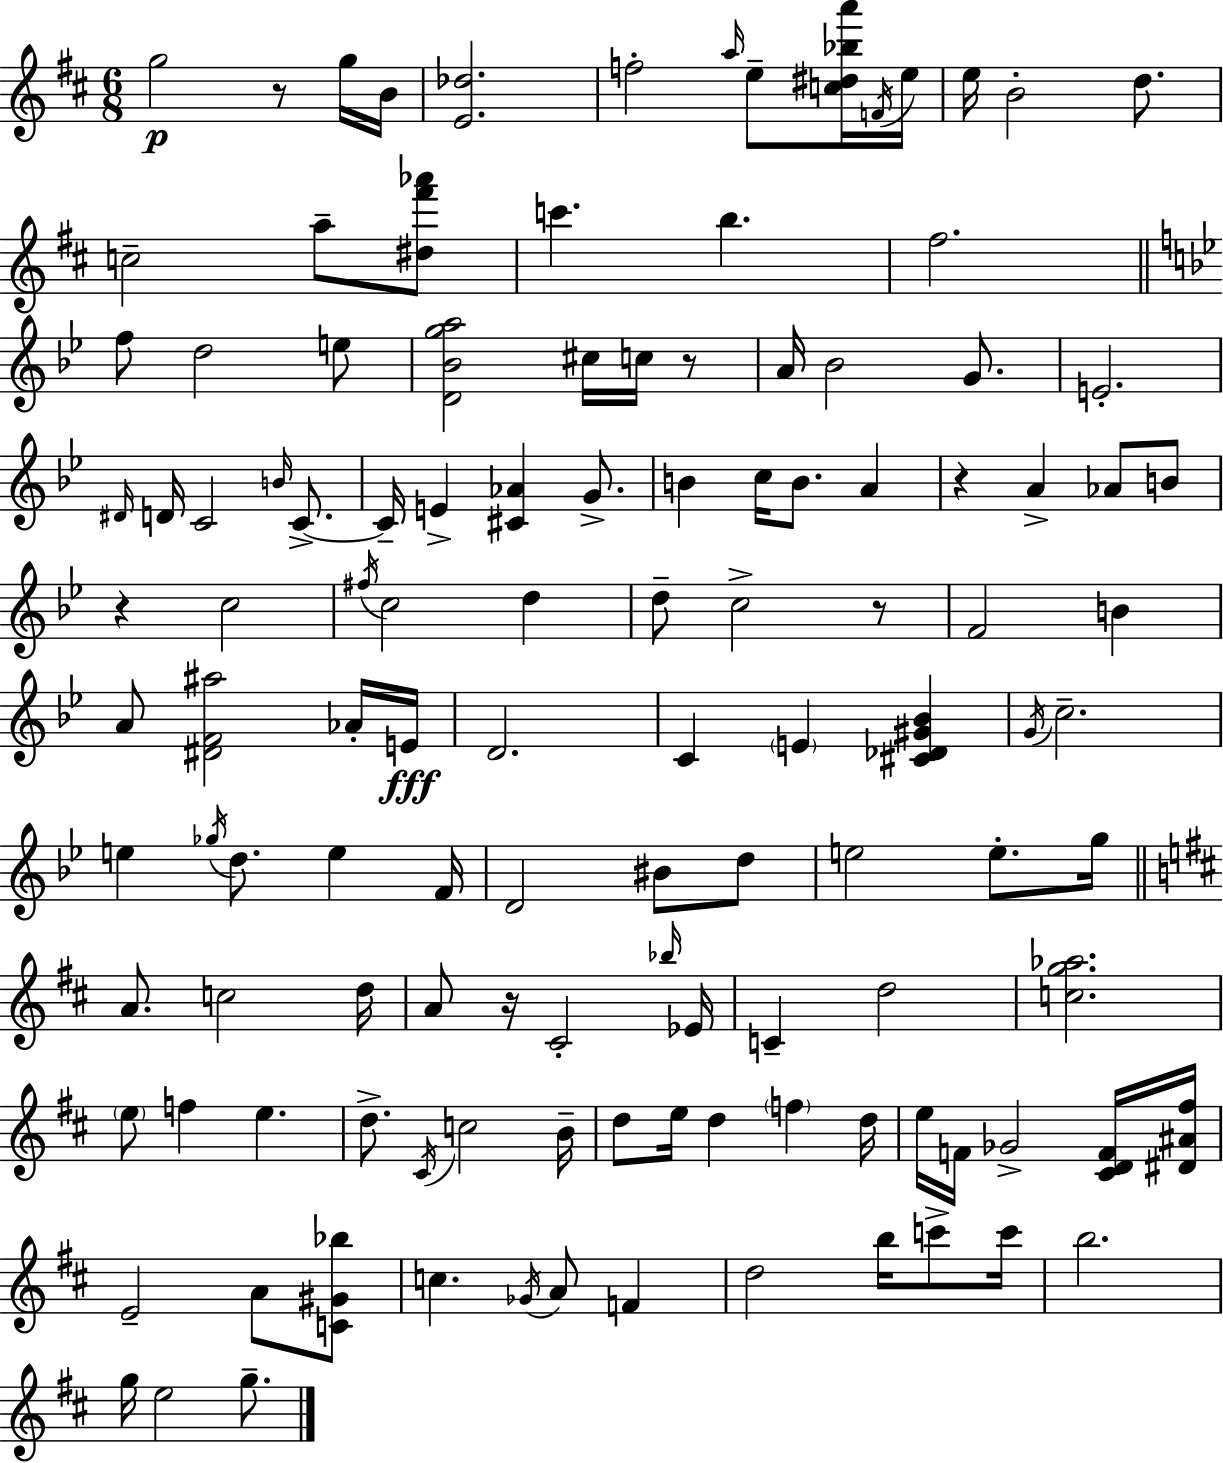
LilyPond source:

{
  \clef treble
  \numericTimeSignature
  \time 6/8
  \key d \major
  g''2\p r8 g''16 b'16 | <e' des''>2. | f''2-. \grace { a''16 } e''8-- <c'' dis'' bes'' a'''>16 \acciaccatura { f'16 } e''16 | e''16 b'2-. d''8. | \break c''2-- a''8-- <dis'' fis''' aes'''>8 | c'''4. b''4. | fis''2. | \bar "||" \break \key g \minor f''8 d''2 e''8 | <d' bes' g'' a''>2 cis''16 c''16 r8 | a'16 bes'2 g'8. | e'2.-. | \break \grace { dis'16 } d'16 c'2 \grace { b'16 } c'8.->~ | c'16-- e'4-> <cis' aes'>4 g'8.-> | b'4 c''16 b'8. a'4 | r4 a'4-> aes'8 b'8 | \break r4 c''2 | \acciaccatura { fis''16 } c''2 d''4 | d''8-- c''2-> r8 | f'2 b'4 | \break a'8 <dis' f' ais''>2 aes'16-. e'16\fff | d'2. | c'4 \parenthesize e'4 <cis' des' gis' bes'>4 | \acciaccatura { g'16 } c''2.-- | \break e''4 \acciaccatura { ges''16 } d''8. e''4 f'16 | d'2 bis'8 d''8 | e''2 e''8.-. g''16 | \bar "||" \break \key b \minor a'8. c''2 d''16 | a'8 r16 cis'2-. \grace { bes''16 } ees'16 | c'4-- d''2 | <c'' g'' aes''>2. | \break \parenthesize e''8 f''4 e''4. | d''8.-> \acciaccatura { cis'16 } c''2 b'16-- | d''8 e''16 d''4 \parenthesize f''4 d''16 | e''16 f'16 ges'2-> <cis' d' f'>16 <dis' ais' fis''>16 | \break e'2-- a'8 <c' gis' bes''>8 | c''4. \acciaccatura { ges'16 } a'8 f'4 | d''2 b''16 c'''8-> c'''16 | b''2. | \break g''16 e''2 g''8.-- | \bar "|."
}